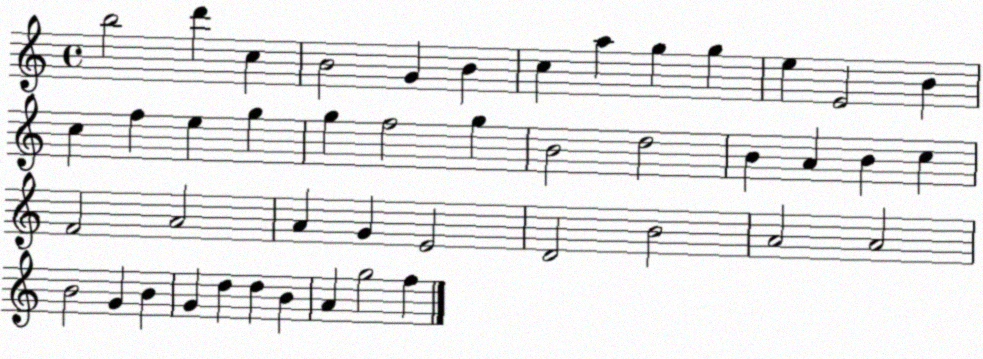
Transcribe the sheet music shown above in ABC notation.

X:1
T:
M:C
L:1/8
K:C
b4 d'2 c2 | B4 G2 B2 | c2 a2 g2 g2 | e2 E4 B2 |
c2 f2 e2 g2 | g2 f4 g2 | B4 d4 | B2 A2 B2 c2 |
F4 A4 | A2 G2 E4 | D4 B4 | A4 A4 |
B4 G2 B2 | G2 d2 d2 B2 | A2 g4 f2 |]